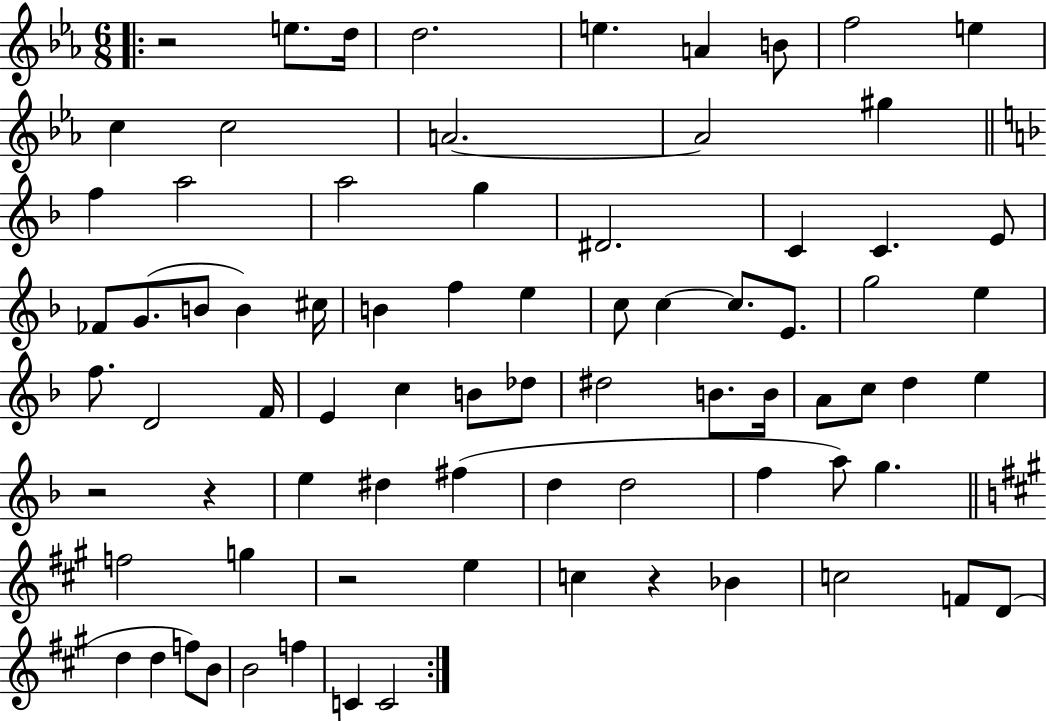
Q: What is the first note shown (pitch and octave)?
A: E5